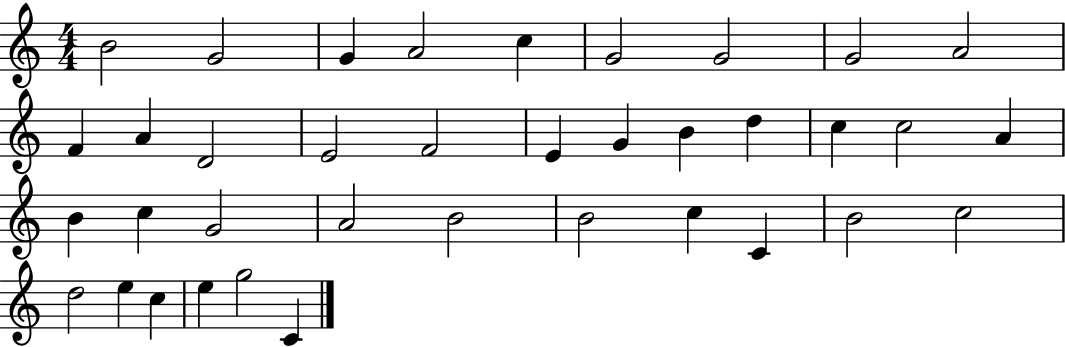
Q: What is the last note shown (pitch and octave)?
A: C4